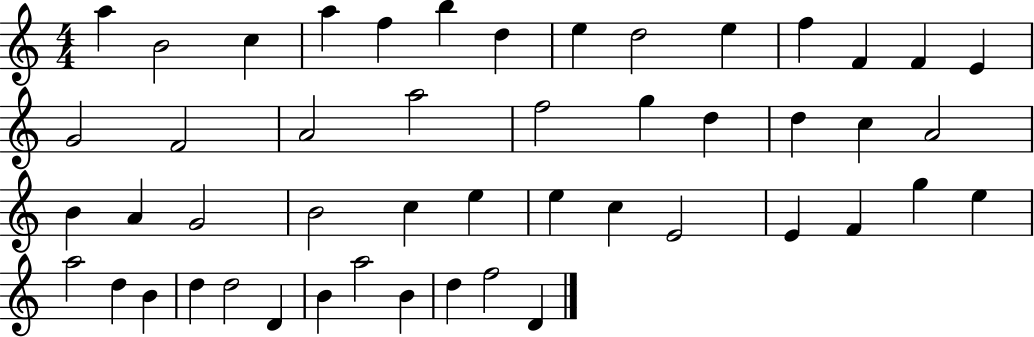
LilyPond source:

{
  \clef treble
  \numericTimeSignature
  \time 4/4
  \key c \major
  a''4 b'2 c''4 | a''4 f''4 b''4 d''4 | e''4 d''2 e''4 | f''4 f'4 f'4 e'4 | \break g'2 f'2 | a'2 a''2 | f''2 g''4 d''4 | d''4 c''4 a'2 | \break b'4 a'4 g'2 | b'2 c''4 e''4 | e''4 c''4 e'2 | e'4 f'4 g''4 e''4 | \break a''2 d''4 b'4 | d''4 d''2 d'4 | b'4 a''2 b'4 | d''4 f''2 d'4 | \break \bar "|."
}